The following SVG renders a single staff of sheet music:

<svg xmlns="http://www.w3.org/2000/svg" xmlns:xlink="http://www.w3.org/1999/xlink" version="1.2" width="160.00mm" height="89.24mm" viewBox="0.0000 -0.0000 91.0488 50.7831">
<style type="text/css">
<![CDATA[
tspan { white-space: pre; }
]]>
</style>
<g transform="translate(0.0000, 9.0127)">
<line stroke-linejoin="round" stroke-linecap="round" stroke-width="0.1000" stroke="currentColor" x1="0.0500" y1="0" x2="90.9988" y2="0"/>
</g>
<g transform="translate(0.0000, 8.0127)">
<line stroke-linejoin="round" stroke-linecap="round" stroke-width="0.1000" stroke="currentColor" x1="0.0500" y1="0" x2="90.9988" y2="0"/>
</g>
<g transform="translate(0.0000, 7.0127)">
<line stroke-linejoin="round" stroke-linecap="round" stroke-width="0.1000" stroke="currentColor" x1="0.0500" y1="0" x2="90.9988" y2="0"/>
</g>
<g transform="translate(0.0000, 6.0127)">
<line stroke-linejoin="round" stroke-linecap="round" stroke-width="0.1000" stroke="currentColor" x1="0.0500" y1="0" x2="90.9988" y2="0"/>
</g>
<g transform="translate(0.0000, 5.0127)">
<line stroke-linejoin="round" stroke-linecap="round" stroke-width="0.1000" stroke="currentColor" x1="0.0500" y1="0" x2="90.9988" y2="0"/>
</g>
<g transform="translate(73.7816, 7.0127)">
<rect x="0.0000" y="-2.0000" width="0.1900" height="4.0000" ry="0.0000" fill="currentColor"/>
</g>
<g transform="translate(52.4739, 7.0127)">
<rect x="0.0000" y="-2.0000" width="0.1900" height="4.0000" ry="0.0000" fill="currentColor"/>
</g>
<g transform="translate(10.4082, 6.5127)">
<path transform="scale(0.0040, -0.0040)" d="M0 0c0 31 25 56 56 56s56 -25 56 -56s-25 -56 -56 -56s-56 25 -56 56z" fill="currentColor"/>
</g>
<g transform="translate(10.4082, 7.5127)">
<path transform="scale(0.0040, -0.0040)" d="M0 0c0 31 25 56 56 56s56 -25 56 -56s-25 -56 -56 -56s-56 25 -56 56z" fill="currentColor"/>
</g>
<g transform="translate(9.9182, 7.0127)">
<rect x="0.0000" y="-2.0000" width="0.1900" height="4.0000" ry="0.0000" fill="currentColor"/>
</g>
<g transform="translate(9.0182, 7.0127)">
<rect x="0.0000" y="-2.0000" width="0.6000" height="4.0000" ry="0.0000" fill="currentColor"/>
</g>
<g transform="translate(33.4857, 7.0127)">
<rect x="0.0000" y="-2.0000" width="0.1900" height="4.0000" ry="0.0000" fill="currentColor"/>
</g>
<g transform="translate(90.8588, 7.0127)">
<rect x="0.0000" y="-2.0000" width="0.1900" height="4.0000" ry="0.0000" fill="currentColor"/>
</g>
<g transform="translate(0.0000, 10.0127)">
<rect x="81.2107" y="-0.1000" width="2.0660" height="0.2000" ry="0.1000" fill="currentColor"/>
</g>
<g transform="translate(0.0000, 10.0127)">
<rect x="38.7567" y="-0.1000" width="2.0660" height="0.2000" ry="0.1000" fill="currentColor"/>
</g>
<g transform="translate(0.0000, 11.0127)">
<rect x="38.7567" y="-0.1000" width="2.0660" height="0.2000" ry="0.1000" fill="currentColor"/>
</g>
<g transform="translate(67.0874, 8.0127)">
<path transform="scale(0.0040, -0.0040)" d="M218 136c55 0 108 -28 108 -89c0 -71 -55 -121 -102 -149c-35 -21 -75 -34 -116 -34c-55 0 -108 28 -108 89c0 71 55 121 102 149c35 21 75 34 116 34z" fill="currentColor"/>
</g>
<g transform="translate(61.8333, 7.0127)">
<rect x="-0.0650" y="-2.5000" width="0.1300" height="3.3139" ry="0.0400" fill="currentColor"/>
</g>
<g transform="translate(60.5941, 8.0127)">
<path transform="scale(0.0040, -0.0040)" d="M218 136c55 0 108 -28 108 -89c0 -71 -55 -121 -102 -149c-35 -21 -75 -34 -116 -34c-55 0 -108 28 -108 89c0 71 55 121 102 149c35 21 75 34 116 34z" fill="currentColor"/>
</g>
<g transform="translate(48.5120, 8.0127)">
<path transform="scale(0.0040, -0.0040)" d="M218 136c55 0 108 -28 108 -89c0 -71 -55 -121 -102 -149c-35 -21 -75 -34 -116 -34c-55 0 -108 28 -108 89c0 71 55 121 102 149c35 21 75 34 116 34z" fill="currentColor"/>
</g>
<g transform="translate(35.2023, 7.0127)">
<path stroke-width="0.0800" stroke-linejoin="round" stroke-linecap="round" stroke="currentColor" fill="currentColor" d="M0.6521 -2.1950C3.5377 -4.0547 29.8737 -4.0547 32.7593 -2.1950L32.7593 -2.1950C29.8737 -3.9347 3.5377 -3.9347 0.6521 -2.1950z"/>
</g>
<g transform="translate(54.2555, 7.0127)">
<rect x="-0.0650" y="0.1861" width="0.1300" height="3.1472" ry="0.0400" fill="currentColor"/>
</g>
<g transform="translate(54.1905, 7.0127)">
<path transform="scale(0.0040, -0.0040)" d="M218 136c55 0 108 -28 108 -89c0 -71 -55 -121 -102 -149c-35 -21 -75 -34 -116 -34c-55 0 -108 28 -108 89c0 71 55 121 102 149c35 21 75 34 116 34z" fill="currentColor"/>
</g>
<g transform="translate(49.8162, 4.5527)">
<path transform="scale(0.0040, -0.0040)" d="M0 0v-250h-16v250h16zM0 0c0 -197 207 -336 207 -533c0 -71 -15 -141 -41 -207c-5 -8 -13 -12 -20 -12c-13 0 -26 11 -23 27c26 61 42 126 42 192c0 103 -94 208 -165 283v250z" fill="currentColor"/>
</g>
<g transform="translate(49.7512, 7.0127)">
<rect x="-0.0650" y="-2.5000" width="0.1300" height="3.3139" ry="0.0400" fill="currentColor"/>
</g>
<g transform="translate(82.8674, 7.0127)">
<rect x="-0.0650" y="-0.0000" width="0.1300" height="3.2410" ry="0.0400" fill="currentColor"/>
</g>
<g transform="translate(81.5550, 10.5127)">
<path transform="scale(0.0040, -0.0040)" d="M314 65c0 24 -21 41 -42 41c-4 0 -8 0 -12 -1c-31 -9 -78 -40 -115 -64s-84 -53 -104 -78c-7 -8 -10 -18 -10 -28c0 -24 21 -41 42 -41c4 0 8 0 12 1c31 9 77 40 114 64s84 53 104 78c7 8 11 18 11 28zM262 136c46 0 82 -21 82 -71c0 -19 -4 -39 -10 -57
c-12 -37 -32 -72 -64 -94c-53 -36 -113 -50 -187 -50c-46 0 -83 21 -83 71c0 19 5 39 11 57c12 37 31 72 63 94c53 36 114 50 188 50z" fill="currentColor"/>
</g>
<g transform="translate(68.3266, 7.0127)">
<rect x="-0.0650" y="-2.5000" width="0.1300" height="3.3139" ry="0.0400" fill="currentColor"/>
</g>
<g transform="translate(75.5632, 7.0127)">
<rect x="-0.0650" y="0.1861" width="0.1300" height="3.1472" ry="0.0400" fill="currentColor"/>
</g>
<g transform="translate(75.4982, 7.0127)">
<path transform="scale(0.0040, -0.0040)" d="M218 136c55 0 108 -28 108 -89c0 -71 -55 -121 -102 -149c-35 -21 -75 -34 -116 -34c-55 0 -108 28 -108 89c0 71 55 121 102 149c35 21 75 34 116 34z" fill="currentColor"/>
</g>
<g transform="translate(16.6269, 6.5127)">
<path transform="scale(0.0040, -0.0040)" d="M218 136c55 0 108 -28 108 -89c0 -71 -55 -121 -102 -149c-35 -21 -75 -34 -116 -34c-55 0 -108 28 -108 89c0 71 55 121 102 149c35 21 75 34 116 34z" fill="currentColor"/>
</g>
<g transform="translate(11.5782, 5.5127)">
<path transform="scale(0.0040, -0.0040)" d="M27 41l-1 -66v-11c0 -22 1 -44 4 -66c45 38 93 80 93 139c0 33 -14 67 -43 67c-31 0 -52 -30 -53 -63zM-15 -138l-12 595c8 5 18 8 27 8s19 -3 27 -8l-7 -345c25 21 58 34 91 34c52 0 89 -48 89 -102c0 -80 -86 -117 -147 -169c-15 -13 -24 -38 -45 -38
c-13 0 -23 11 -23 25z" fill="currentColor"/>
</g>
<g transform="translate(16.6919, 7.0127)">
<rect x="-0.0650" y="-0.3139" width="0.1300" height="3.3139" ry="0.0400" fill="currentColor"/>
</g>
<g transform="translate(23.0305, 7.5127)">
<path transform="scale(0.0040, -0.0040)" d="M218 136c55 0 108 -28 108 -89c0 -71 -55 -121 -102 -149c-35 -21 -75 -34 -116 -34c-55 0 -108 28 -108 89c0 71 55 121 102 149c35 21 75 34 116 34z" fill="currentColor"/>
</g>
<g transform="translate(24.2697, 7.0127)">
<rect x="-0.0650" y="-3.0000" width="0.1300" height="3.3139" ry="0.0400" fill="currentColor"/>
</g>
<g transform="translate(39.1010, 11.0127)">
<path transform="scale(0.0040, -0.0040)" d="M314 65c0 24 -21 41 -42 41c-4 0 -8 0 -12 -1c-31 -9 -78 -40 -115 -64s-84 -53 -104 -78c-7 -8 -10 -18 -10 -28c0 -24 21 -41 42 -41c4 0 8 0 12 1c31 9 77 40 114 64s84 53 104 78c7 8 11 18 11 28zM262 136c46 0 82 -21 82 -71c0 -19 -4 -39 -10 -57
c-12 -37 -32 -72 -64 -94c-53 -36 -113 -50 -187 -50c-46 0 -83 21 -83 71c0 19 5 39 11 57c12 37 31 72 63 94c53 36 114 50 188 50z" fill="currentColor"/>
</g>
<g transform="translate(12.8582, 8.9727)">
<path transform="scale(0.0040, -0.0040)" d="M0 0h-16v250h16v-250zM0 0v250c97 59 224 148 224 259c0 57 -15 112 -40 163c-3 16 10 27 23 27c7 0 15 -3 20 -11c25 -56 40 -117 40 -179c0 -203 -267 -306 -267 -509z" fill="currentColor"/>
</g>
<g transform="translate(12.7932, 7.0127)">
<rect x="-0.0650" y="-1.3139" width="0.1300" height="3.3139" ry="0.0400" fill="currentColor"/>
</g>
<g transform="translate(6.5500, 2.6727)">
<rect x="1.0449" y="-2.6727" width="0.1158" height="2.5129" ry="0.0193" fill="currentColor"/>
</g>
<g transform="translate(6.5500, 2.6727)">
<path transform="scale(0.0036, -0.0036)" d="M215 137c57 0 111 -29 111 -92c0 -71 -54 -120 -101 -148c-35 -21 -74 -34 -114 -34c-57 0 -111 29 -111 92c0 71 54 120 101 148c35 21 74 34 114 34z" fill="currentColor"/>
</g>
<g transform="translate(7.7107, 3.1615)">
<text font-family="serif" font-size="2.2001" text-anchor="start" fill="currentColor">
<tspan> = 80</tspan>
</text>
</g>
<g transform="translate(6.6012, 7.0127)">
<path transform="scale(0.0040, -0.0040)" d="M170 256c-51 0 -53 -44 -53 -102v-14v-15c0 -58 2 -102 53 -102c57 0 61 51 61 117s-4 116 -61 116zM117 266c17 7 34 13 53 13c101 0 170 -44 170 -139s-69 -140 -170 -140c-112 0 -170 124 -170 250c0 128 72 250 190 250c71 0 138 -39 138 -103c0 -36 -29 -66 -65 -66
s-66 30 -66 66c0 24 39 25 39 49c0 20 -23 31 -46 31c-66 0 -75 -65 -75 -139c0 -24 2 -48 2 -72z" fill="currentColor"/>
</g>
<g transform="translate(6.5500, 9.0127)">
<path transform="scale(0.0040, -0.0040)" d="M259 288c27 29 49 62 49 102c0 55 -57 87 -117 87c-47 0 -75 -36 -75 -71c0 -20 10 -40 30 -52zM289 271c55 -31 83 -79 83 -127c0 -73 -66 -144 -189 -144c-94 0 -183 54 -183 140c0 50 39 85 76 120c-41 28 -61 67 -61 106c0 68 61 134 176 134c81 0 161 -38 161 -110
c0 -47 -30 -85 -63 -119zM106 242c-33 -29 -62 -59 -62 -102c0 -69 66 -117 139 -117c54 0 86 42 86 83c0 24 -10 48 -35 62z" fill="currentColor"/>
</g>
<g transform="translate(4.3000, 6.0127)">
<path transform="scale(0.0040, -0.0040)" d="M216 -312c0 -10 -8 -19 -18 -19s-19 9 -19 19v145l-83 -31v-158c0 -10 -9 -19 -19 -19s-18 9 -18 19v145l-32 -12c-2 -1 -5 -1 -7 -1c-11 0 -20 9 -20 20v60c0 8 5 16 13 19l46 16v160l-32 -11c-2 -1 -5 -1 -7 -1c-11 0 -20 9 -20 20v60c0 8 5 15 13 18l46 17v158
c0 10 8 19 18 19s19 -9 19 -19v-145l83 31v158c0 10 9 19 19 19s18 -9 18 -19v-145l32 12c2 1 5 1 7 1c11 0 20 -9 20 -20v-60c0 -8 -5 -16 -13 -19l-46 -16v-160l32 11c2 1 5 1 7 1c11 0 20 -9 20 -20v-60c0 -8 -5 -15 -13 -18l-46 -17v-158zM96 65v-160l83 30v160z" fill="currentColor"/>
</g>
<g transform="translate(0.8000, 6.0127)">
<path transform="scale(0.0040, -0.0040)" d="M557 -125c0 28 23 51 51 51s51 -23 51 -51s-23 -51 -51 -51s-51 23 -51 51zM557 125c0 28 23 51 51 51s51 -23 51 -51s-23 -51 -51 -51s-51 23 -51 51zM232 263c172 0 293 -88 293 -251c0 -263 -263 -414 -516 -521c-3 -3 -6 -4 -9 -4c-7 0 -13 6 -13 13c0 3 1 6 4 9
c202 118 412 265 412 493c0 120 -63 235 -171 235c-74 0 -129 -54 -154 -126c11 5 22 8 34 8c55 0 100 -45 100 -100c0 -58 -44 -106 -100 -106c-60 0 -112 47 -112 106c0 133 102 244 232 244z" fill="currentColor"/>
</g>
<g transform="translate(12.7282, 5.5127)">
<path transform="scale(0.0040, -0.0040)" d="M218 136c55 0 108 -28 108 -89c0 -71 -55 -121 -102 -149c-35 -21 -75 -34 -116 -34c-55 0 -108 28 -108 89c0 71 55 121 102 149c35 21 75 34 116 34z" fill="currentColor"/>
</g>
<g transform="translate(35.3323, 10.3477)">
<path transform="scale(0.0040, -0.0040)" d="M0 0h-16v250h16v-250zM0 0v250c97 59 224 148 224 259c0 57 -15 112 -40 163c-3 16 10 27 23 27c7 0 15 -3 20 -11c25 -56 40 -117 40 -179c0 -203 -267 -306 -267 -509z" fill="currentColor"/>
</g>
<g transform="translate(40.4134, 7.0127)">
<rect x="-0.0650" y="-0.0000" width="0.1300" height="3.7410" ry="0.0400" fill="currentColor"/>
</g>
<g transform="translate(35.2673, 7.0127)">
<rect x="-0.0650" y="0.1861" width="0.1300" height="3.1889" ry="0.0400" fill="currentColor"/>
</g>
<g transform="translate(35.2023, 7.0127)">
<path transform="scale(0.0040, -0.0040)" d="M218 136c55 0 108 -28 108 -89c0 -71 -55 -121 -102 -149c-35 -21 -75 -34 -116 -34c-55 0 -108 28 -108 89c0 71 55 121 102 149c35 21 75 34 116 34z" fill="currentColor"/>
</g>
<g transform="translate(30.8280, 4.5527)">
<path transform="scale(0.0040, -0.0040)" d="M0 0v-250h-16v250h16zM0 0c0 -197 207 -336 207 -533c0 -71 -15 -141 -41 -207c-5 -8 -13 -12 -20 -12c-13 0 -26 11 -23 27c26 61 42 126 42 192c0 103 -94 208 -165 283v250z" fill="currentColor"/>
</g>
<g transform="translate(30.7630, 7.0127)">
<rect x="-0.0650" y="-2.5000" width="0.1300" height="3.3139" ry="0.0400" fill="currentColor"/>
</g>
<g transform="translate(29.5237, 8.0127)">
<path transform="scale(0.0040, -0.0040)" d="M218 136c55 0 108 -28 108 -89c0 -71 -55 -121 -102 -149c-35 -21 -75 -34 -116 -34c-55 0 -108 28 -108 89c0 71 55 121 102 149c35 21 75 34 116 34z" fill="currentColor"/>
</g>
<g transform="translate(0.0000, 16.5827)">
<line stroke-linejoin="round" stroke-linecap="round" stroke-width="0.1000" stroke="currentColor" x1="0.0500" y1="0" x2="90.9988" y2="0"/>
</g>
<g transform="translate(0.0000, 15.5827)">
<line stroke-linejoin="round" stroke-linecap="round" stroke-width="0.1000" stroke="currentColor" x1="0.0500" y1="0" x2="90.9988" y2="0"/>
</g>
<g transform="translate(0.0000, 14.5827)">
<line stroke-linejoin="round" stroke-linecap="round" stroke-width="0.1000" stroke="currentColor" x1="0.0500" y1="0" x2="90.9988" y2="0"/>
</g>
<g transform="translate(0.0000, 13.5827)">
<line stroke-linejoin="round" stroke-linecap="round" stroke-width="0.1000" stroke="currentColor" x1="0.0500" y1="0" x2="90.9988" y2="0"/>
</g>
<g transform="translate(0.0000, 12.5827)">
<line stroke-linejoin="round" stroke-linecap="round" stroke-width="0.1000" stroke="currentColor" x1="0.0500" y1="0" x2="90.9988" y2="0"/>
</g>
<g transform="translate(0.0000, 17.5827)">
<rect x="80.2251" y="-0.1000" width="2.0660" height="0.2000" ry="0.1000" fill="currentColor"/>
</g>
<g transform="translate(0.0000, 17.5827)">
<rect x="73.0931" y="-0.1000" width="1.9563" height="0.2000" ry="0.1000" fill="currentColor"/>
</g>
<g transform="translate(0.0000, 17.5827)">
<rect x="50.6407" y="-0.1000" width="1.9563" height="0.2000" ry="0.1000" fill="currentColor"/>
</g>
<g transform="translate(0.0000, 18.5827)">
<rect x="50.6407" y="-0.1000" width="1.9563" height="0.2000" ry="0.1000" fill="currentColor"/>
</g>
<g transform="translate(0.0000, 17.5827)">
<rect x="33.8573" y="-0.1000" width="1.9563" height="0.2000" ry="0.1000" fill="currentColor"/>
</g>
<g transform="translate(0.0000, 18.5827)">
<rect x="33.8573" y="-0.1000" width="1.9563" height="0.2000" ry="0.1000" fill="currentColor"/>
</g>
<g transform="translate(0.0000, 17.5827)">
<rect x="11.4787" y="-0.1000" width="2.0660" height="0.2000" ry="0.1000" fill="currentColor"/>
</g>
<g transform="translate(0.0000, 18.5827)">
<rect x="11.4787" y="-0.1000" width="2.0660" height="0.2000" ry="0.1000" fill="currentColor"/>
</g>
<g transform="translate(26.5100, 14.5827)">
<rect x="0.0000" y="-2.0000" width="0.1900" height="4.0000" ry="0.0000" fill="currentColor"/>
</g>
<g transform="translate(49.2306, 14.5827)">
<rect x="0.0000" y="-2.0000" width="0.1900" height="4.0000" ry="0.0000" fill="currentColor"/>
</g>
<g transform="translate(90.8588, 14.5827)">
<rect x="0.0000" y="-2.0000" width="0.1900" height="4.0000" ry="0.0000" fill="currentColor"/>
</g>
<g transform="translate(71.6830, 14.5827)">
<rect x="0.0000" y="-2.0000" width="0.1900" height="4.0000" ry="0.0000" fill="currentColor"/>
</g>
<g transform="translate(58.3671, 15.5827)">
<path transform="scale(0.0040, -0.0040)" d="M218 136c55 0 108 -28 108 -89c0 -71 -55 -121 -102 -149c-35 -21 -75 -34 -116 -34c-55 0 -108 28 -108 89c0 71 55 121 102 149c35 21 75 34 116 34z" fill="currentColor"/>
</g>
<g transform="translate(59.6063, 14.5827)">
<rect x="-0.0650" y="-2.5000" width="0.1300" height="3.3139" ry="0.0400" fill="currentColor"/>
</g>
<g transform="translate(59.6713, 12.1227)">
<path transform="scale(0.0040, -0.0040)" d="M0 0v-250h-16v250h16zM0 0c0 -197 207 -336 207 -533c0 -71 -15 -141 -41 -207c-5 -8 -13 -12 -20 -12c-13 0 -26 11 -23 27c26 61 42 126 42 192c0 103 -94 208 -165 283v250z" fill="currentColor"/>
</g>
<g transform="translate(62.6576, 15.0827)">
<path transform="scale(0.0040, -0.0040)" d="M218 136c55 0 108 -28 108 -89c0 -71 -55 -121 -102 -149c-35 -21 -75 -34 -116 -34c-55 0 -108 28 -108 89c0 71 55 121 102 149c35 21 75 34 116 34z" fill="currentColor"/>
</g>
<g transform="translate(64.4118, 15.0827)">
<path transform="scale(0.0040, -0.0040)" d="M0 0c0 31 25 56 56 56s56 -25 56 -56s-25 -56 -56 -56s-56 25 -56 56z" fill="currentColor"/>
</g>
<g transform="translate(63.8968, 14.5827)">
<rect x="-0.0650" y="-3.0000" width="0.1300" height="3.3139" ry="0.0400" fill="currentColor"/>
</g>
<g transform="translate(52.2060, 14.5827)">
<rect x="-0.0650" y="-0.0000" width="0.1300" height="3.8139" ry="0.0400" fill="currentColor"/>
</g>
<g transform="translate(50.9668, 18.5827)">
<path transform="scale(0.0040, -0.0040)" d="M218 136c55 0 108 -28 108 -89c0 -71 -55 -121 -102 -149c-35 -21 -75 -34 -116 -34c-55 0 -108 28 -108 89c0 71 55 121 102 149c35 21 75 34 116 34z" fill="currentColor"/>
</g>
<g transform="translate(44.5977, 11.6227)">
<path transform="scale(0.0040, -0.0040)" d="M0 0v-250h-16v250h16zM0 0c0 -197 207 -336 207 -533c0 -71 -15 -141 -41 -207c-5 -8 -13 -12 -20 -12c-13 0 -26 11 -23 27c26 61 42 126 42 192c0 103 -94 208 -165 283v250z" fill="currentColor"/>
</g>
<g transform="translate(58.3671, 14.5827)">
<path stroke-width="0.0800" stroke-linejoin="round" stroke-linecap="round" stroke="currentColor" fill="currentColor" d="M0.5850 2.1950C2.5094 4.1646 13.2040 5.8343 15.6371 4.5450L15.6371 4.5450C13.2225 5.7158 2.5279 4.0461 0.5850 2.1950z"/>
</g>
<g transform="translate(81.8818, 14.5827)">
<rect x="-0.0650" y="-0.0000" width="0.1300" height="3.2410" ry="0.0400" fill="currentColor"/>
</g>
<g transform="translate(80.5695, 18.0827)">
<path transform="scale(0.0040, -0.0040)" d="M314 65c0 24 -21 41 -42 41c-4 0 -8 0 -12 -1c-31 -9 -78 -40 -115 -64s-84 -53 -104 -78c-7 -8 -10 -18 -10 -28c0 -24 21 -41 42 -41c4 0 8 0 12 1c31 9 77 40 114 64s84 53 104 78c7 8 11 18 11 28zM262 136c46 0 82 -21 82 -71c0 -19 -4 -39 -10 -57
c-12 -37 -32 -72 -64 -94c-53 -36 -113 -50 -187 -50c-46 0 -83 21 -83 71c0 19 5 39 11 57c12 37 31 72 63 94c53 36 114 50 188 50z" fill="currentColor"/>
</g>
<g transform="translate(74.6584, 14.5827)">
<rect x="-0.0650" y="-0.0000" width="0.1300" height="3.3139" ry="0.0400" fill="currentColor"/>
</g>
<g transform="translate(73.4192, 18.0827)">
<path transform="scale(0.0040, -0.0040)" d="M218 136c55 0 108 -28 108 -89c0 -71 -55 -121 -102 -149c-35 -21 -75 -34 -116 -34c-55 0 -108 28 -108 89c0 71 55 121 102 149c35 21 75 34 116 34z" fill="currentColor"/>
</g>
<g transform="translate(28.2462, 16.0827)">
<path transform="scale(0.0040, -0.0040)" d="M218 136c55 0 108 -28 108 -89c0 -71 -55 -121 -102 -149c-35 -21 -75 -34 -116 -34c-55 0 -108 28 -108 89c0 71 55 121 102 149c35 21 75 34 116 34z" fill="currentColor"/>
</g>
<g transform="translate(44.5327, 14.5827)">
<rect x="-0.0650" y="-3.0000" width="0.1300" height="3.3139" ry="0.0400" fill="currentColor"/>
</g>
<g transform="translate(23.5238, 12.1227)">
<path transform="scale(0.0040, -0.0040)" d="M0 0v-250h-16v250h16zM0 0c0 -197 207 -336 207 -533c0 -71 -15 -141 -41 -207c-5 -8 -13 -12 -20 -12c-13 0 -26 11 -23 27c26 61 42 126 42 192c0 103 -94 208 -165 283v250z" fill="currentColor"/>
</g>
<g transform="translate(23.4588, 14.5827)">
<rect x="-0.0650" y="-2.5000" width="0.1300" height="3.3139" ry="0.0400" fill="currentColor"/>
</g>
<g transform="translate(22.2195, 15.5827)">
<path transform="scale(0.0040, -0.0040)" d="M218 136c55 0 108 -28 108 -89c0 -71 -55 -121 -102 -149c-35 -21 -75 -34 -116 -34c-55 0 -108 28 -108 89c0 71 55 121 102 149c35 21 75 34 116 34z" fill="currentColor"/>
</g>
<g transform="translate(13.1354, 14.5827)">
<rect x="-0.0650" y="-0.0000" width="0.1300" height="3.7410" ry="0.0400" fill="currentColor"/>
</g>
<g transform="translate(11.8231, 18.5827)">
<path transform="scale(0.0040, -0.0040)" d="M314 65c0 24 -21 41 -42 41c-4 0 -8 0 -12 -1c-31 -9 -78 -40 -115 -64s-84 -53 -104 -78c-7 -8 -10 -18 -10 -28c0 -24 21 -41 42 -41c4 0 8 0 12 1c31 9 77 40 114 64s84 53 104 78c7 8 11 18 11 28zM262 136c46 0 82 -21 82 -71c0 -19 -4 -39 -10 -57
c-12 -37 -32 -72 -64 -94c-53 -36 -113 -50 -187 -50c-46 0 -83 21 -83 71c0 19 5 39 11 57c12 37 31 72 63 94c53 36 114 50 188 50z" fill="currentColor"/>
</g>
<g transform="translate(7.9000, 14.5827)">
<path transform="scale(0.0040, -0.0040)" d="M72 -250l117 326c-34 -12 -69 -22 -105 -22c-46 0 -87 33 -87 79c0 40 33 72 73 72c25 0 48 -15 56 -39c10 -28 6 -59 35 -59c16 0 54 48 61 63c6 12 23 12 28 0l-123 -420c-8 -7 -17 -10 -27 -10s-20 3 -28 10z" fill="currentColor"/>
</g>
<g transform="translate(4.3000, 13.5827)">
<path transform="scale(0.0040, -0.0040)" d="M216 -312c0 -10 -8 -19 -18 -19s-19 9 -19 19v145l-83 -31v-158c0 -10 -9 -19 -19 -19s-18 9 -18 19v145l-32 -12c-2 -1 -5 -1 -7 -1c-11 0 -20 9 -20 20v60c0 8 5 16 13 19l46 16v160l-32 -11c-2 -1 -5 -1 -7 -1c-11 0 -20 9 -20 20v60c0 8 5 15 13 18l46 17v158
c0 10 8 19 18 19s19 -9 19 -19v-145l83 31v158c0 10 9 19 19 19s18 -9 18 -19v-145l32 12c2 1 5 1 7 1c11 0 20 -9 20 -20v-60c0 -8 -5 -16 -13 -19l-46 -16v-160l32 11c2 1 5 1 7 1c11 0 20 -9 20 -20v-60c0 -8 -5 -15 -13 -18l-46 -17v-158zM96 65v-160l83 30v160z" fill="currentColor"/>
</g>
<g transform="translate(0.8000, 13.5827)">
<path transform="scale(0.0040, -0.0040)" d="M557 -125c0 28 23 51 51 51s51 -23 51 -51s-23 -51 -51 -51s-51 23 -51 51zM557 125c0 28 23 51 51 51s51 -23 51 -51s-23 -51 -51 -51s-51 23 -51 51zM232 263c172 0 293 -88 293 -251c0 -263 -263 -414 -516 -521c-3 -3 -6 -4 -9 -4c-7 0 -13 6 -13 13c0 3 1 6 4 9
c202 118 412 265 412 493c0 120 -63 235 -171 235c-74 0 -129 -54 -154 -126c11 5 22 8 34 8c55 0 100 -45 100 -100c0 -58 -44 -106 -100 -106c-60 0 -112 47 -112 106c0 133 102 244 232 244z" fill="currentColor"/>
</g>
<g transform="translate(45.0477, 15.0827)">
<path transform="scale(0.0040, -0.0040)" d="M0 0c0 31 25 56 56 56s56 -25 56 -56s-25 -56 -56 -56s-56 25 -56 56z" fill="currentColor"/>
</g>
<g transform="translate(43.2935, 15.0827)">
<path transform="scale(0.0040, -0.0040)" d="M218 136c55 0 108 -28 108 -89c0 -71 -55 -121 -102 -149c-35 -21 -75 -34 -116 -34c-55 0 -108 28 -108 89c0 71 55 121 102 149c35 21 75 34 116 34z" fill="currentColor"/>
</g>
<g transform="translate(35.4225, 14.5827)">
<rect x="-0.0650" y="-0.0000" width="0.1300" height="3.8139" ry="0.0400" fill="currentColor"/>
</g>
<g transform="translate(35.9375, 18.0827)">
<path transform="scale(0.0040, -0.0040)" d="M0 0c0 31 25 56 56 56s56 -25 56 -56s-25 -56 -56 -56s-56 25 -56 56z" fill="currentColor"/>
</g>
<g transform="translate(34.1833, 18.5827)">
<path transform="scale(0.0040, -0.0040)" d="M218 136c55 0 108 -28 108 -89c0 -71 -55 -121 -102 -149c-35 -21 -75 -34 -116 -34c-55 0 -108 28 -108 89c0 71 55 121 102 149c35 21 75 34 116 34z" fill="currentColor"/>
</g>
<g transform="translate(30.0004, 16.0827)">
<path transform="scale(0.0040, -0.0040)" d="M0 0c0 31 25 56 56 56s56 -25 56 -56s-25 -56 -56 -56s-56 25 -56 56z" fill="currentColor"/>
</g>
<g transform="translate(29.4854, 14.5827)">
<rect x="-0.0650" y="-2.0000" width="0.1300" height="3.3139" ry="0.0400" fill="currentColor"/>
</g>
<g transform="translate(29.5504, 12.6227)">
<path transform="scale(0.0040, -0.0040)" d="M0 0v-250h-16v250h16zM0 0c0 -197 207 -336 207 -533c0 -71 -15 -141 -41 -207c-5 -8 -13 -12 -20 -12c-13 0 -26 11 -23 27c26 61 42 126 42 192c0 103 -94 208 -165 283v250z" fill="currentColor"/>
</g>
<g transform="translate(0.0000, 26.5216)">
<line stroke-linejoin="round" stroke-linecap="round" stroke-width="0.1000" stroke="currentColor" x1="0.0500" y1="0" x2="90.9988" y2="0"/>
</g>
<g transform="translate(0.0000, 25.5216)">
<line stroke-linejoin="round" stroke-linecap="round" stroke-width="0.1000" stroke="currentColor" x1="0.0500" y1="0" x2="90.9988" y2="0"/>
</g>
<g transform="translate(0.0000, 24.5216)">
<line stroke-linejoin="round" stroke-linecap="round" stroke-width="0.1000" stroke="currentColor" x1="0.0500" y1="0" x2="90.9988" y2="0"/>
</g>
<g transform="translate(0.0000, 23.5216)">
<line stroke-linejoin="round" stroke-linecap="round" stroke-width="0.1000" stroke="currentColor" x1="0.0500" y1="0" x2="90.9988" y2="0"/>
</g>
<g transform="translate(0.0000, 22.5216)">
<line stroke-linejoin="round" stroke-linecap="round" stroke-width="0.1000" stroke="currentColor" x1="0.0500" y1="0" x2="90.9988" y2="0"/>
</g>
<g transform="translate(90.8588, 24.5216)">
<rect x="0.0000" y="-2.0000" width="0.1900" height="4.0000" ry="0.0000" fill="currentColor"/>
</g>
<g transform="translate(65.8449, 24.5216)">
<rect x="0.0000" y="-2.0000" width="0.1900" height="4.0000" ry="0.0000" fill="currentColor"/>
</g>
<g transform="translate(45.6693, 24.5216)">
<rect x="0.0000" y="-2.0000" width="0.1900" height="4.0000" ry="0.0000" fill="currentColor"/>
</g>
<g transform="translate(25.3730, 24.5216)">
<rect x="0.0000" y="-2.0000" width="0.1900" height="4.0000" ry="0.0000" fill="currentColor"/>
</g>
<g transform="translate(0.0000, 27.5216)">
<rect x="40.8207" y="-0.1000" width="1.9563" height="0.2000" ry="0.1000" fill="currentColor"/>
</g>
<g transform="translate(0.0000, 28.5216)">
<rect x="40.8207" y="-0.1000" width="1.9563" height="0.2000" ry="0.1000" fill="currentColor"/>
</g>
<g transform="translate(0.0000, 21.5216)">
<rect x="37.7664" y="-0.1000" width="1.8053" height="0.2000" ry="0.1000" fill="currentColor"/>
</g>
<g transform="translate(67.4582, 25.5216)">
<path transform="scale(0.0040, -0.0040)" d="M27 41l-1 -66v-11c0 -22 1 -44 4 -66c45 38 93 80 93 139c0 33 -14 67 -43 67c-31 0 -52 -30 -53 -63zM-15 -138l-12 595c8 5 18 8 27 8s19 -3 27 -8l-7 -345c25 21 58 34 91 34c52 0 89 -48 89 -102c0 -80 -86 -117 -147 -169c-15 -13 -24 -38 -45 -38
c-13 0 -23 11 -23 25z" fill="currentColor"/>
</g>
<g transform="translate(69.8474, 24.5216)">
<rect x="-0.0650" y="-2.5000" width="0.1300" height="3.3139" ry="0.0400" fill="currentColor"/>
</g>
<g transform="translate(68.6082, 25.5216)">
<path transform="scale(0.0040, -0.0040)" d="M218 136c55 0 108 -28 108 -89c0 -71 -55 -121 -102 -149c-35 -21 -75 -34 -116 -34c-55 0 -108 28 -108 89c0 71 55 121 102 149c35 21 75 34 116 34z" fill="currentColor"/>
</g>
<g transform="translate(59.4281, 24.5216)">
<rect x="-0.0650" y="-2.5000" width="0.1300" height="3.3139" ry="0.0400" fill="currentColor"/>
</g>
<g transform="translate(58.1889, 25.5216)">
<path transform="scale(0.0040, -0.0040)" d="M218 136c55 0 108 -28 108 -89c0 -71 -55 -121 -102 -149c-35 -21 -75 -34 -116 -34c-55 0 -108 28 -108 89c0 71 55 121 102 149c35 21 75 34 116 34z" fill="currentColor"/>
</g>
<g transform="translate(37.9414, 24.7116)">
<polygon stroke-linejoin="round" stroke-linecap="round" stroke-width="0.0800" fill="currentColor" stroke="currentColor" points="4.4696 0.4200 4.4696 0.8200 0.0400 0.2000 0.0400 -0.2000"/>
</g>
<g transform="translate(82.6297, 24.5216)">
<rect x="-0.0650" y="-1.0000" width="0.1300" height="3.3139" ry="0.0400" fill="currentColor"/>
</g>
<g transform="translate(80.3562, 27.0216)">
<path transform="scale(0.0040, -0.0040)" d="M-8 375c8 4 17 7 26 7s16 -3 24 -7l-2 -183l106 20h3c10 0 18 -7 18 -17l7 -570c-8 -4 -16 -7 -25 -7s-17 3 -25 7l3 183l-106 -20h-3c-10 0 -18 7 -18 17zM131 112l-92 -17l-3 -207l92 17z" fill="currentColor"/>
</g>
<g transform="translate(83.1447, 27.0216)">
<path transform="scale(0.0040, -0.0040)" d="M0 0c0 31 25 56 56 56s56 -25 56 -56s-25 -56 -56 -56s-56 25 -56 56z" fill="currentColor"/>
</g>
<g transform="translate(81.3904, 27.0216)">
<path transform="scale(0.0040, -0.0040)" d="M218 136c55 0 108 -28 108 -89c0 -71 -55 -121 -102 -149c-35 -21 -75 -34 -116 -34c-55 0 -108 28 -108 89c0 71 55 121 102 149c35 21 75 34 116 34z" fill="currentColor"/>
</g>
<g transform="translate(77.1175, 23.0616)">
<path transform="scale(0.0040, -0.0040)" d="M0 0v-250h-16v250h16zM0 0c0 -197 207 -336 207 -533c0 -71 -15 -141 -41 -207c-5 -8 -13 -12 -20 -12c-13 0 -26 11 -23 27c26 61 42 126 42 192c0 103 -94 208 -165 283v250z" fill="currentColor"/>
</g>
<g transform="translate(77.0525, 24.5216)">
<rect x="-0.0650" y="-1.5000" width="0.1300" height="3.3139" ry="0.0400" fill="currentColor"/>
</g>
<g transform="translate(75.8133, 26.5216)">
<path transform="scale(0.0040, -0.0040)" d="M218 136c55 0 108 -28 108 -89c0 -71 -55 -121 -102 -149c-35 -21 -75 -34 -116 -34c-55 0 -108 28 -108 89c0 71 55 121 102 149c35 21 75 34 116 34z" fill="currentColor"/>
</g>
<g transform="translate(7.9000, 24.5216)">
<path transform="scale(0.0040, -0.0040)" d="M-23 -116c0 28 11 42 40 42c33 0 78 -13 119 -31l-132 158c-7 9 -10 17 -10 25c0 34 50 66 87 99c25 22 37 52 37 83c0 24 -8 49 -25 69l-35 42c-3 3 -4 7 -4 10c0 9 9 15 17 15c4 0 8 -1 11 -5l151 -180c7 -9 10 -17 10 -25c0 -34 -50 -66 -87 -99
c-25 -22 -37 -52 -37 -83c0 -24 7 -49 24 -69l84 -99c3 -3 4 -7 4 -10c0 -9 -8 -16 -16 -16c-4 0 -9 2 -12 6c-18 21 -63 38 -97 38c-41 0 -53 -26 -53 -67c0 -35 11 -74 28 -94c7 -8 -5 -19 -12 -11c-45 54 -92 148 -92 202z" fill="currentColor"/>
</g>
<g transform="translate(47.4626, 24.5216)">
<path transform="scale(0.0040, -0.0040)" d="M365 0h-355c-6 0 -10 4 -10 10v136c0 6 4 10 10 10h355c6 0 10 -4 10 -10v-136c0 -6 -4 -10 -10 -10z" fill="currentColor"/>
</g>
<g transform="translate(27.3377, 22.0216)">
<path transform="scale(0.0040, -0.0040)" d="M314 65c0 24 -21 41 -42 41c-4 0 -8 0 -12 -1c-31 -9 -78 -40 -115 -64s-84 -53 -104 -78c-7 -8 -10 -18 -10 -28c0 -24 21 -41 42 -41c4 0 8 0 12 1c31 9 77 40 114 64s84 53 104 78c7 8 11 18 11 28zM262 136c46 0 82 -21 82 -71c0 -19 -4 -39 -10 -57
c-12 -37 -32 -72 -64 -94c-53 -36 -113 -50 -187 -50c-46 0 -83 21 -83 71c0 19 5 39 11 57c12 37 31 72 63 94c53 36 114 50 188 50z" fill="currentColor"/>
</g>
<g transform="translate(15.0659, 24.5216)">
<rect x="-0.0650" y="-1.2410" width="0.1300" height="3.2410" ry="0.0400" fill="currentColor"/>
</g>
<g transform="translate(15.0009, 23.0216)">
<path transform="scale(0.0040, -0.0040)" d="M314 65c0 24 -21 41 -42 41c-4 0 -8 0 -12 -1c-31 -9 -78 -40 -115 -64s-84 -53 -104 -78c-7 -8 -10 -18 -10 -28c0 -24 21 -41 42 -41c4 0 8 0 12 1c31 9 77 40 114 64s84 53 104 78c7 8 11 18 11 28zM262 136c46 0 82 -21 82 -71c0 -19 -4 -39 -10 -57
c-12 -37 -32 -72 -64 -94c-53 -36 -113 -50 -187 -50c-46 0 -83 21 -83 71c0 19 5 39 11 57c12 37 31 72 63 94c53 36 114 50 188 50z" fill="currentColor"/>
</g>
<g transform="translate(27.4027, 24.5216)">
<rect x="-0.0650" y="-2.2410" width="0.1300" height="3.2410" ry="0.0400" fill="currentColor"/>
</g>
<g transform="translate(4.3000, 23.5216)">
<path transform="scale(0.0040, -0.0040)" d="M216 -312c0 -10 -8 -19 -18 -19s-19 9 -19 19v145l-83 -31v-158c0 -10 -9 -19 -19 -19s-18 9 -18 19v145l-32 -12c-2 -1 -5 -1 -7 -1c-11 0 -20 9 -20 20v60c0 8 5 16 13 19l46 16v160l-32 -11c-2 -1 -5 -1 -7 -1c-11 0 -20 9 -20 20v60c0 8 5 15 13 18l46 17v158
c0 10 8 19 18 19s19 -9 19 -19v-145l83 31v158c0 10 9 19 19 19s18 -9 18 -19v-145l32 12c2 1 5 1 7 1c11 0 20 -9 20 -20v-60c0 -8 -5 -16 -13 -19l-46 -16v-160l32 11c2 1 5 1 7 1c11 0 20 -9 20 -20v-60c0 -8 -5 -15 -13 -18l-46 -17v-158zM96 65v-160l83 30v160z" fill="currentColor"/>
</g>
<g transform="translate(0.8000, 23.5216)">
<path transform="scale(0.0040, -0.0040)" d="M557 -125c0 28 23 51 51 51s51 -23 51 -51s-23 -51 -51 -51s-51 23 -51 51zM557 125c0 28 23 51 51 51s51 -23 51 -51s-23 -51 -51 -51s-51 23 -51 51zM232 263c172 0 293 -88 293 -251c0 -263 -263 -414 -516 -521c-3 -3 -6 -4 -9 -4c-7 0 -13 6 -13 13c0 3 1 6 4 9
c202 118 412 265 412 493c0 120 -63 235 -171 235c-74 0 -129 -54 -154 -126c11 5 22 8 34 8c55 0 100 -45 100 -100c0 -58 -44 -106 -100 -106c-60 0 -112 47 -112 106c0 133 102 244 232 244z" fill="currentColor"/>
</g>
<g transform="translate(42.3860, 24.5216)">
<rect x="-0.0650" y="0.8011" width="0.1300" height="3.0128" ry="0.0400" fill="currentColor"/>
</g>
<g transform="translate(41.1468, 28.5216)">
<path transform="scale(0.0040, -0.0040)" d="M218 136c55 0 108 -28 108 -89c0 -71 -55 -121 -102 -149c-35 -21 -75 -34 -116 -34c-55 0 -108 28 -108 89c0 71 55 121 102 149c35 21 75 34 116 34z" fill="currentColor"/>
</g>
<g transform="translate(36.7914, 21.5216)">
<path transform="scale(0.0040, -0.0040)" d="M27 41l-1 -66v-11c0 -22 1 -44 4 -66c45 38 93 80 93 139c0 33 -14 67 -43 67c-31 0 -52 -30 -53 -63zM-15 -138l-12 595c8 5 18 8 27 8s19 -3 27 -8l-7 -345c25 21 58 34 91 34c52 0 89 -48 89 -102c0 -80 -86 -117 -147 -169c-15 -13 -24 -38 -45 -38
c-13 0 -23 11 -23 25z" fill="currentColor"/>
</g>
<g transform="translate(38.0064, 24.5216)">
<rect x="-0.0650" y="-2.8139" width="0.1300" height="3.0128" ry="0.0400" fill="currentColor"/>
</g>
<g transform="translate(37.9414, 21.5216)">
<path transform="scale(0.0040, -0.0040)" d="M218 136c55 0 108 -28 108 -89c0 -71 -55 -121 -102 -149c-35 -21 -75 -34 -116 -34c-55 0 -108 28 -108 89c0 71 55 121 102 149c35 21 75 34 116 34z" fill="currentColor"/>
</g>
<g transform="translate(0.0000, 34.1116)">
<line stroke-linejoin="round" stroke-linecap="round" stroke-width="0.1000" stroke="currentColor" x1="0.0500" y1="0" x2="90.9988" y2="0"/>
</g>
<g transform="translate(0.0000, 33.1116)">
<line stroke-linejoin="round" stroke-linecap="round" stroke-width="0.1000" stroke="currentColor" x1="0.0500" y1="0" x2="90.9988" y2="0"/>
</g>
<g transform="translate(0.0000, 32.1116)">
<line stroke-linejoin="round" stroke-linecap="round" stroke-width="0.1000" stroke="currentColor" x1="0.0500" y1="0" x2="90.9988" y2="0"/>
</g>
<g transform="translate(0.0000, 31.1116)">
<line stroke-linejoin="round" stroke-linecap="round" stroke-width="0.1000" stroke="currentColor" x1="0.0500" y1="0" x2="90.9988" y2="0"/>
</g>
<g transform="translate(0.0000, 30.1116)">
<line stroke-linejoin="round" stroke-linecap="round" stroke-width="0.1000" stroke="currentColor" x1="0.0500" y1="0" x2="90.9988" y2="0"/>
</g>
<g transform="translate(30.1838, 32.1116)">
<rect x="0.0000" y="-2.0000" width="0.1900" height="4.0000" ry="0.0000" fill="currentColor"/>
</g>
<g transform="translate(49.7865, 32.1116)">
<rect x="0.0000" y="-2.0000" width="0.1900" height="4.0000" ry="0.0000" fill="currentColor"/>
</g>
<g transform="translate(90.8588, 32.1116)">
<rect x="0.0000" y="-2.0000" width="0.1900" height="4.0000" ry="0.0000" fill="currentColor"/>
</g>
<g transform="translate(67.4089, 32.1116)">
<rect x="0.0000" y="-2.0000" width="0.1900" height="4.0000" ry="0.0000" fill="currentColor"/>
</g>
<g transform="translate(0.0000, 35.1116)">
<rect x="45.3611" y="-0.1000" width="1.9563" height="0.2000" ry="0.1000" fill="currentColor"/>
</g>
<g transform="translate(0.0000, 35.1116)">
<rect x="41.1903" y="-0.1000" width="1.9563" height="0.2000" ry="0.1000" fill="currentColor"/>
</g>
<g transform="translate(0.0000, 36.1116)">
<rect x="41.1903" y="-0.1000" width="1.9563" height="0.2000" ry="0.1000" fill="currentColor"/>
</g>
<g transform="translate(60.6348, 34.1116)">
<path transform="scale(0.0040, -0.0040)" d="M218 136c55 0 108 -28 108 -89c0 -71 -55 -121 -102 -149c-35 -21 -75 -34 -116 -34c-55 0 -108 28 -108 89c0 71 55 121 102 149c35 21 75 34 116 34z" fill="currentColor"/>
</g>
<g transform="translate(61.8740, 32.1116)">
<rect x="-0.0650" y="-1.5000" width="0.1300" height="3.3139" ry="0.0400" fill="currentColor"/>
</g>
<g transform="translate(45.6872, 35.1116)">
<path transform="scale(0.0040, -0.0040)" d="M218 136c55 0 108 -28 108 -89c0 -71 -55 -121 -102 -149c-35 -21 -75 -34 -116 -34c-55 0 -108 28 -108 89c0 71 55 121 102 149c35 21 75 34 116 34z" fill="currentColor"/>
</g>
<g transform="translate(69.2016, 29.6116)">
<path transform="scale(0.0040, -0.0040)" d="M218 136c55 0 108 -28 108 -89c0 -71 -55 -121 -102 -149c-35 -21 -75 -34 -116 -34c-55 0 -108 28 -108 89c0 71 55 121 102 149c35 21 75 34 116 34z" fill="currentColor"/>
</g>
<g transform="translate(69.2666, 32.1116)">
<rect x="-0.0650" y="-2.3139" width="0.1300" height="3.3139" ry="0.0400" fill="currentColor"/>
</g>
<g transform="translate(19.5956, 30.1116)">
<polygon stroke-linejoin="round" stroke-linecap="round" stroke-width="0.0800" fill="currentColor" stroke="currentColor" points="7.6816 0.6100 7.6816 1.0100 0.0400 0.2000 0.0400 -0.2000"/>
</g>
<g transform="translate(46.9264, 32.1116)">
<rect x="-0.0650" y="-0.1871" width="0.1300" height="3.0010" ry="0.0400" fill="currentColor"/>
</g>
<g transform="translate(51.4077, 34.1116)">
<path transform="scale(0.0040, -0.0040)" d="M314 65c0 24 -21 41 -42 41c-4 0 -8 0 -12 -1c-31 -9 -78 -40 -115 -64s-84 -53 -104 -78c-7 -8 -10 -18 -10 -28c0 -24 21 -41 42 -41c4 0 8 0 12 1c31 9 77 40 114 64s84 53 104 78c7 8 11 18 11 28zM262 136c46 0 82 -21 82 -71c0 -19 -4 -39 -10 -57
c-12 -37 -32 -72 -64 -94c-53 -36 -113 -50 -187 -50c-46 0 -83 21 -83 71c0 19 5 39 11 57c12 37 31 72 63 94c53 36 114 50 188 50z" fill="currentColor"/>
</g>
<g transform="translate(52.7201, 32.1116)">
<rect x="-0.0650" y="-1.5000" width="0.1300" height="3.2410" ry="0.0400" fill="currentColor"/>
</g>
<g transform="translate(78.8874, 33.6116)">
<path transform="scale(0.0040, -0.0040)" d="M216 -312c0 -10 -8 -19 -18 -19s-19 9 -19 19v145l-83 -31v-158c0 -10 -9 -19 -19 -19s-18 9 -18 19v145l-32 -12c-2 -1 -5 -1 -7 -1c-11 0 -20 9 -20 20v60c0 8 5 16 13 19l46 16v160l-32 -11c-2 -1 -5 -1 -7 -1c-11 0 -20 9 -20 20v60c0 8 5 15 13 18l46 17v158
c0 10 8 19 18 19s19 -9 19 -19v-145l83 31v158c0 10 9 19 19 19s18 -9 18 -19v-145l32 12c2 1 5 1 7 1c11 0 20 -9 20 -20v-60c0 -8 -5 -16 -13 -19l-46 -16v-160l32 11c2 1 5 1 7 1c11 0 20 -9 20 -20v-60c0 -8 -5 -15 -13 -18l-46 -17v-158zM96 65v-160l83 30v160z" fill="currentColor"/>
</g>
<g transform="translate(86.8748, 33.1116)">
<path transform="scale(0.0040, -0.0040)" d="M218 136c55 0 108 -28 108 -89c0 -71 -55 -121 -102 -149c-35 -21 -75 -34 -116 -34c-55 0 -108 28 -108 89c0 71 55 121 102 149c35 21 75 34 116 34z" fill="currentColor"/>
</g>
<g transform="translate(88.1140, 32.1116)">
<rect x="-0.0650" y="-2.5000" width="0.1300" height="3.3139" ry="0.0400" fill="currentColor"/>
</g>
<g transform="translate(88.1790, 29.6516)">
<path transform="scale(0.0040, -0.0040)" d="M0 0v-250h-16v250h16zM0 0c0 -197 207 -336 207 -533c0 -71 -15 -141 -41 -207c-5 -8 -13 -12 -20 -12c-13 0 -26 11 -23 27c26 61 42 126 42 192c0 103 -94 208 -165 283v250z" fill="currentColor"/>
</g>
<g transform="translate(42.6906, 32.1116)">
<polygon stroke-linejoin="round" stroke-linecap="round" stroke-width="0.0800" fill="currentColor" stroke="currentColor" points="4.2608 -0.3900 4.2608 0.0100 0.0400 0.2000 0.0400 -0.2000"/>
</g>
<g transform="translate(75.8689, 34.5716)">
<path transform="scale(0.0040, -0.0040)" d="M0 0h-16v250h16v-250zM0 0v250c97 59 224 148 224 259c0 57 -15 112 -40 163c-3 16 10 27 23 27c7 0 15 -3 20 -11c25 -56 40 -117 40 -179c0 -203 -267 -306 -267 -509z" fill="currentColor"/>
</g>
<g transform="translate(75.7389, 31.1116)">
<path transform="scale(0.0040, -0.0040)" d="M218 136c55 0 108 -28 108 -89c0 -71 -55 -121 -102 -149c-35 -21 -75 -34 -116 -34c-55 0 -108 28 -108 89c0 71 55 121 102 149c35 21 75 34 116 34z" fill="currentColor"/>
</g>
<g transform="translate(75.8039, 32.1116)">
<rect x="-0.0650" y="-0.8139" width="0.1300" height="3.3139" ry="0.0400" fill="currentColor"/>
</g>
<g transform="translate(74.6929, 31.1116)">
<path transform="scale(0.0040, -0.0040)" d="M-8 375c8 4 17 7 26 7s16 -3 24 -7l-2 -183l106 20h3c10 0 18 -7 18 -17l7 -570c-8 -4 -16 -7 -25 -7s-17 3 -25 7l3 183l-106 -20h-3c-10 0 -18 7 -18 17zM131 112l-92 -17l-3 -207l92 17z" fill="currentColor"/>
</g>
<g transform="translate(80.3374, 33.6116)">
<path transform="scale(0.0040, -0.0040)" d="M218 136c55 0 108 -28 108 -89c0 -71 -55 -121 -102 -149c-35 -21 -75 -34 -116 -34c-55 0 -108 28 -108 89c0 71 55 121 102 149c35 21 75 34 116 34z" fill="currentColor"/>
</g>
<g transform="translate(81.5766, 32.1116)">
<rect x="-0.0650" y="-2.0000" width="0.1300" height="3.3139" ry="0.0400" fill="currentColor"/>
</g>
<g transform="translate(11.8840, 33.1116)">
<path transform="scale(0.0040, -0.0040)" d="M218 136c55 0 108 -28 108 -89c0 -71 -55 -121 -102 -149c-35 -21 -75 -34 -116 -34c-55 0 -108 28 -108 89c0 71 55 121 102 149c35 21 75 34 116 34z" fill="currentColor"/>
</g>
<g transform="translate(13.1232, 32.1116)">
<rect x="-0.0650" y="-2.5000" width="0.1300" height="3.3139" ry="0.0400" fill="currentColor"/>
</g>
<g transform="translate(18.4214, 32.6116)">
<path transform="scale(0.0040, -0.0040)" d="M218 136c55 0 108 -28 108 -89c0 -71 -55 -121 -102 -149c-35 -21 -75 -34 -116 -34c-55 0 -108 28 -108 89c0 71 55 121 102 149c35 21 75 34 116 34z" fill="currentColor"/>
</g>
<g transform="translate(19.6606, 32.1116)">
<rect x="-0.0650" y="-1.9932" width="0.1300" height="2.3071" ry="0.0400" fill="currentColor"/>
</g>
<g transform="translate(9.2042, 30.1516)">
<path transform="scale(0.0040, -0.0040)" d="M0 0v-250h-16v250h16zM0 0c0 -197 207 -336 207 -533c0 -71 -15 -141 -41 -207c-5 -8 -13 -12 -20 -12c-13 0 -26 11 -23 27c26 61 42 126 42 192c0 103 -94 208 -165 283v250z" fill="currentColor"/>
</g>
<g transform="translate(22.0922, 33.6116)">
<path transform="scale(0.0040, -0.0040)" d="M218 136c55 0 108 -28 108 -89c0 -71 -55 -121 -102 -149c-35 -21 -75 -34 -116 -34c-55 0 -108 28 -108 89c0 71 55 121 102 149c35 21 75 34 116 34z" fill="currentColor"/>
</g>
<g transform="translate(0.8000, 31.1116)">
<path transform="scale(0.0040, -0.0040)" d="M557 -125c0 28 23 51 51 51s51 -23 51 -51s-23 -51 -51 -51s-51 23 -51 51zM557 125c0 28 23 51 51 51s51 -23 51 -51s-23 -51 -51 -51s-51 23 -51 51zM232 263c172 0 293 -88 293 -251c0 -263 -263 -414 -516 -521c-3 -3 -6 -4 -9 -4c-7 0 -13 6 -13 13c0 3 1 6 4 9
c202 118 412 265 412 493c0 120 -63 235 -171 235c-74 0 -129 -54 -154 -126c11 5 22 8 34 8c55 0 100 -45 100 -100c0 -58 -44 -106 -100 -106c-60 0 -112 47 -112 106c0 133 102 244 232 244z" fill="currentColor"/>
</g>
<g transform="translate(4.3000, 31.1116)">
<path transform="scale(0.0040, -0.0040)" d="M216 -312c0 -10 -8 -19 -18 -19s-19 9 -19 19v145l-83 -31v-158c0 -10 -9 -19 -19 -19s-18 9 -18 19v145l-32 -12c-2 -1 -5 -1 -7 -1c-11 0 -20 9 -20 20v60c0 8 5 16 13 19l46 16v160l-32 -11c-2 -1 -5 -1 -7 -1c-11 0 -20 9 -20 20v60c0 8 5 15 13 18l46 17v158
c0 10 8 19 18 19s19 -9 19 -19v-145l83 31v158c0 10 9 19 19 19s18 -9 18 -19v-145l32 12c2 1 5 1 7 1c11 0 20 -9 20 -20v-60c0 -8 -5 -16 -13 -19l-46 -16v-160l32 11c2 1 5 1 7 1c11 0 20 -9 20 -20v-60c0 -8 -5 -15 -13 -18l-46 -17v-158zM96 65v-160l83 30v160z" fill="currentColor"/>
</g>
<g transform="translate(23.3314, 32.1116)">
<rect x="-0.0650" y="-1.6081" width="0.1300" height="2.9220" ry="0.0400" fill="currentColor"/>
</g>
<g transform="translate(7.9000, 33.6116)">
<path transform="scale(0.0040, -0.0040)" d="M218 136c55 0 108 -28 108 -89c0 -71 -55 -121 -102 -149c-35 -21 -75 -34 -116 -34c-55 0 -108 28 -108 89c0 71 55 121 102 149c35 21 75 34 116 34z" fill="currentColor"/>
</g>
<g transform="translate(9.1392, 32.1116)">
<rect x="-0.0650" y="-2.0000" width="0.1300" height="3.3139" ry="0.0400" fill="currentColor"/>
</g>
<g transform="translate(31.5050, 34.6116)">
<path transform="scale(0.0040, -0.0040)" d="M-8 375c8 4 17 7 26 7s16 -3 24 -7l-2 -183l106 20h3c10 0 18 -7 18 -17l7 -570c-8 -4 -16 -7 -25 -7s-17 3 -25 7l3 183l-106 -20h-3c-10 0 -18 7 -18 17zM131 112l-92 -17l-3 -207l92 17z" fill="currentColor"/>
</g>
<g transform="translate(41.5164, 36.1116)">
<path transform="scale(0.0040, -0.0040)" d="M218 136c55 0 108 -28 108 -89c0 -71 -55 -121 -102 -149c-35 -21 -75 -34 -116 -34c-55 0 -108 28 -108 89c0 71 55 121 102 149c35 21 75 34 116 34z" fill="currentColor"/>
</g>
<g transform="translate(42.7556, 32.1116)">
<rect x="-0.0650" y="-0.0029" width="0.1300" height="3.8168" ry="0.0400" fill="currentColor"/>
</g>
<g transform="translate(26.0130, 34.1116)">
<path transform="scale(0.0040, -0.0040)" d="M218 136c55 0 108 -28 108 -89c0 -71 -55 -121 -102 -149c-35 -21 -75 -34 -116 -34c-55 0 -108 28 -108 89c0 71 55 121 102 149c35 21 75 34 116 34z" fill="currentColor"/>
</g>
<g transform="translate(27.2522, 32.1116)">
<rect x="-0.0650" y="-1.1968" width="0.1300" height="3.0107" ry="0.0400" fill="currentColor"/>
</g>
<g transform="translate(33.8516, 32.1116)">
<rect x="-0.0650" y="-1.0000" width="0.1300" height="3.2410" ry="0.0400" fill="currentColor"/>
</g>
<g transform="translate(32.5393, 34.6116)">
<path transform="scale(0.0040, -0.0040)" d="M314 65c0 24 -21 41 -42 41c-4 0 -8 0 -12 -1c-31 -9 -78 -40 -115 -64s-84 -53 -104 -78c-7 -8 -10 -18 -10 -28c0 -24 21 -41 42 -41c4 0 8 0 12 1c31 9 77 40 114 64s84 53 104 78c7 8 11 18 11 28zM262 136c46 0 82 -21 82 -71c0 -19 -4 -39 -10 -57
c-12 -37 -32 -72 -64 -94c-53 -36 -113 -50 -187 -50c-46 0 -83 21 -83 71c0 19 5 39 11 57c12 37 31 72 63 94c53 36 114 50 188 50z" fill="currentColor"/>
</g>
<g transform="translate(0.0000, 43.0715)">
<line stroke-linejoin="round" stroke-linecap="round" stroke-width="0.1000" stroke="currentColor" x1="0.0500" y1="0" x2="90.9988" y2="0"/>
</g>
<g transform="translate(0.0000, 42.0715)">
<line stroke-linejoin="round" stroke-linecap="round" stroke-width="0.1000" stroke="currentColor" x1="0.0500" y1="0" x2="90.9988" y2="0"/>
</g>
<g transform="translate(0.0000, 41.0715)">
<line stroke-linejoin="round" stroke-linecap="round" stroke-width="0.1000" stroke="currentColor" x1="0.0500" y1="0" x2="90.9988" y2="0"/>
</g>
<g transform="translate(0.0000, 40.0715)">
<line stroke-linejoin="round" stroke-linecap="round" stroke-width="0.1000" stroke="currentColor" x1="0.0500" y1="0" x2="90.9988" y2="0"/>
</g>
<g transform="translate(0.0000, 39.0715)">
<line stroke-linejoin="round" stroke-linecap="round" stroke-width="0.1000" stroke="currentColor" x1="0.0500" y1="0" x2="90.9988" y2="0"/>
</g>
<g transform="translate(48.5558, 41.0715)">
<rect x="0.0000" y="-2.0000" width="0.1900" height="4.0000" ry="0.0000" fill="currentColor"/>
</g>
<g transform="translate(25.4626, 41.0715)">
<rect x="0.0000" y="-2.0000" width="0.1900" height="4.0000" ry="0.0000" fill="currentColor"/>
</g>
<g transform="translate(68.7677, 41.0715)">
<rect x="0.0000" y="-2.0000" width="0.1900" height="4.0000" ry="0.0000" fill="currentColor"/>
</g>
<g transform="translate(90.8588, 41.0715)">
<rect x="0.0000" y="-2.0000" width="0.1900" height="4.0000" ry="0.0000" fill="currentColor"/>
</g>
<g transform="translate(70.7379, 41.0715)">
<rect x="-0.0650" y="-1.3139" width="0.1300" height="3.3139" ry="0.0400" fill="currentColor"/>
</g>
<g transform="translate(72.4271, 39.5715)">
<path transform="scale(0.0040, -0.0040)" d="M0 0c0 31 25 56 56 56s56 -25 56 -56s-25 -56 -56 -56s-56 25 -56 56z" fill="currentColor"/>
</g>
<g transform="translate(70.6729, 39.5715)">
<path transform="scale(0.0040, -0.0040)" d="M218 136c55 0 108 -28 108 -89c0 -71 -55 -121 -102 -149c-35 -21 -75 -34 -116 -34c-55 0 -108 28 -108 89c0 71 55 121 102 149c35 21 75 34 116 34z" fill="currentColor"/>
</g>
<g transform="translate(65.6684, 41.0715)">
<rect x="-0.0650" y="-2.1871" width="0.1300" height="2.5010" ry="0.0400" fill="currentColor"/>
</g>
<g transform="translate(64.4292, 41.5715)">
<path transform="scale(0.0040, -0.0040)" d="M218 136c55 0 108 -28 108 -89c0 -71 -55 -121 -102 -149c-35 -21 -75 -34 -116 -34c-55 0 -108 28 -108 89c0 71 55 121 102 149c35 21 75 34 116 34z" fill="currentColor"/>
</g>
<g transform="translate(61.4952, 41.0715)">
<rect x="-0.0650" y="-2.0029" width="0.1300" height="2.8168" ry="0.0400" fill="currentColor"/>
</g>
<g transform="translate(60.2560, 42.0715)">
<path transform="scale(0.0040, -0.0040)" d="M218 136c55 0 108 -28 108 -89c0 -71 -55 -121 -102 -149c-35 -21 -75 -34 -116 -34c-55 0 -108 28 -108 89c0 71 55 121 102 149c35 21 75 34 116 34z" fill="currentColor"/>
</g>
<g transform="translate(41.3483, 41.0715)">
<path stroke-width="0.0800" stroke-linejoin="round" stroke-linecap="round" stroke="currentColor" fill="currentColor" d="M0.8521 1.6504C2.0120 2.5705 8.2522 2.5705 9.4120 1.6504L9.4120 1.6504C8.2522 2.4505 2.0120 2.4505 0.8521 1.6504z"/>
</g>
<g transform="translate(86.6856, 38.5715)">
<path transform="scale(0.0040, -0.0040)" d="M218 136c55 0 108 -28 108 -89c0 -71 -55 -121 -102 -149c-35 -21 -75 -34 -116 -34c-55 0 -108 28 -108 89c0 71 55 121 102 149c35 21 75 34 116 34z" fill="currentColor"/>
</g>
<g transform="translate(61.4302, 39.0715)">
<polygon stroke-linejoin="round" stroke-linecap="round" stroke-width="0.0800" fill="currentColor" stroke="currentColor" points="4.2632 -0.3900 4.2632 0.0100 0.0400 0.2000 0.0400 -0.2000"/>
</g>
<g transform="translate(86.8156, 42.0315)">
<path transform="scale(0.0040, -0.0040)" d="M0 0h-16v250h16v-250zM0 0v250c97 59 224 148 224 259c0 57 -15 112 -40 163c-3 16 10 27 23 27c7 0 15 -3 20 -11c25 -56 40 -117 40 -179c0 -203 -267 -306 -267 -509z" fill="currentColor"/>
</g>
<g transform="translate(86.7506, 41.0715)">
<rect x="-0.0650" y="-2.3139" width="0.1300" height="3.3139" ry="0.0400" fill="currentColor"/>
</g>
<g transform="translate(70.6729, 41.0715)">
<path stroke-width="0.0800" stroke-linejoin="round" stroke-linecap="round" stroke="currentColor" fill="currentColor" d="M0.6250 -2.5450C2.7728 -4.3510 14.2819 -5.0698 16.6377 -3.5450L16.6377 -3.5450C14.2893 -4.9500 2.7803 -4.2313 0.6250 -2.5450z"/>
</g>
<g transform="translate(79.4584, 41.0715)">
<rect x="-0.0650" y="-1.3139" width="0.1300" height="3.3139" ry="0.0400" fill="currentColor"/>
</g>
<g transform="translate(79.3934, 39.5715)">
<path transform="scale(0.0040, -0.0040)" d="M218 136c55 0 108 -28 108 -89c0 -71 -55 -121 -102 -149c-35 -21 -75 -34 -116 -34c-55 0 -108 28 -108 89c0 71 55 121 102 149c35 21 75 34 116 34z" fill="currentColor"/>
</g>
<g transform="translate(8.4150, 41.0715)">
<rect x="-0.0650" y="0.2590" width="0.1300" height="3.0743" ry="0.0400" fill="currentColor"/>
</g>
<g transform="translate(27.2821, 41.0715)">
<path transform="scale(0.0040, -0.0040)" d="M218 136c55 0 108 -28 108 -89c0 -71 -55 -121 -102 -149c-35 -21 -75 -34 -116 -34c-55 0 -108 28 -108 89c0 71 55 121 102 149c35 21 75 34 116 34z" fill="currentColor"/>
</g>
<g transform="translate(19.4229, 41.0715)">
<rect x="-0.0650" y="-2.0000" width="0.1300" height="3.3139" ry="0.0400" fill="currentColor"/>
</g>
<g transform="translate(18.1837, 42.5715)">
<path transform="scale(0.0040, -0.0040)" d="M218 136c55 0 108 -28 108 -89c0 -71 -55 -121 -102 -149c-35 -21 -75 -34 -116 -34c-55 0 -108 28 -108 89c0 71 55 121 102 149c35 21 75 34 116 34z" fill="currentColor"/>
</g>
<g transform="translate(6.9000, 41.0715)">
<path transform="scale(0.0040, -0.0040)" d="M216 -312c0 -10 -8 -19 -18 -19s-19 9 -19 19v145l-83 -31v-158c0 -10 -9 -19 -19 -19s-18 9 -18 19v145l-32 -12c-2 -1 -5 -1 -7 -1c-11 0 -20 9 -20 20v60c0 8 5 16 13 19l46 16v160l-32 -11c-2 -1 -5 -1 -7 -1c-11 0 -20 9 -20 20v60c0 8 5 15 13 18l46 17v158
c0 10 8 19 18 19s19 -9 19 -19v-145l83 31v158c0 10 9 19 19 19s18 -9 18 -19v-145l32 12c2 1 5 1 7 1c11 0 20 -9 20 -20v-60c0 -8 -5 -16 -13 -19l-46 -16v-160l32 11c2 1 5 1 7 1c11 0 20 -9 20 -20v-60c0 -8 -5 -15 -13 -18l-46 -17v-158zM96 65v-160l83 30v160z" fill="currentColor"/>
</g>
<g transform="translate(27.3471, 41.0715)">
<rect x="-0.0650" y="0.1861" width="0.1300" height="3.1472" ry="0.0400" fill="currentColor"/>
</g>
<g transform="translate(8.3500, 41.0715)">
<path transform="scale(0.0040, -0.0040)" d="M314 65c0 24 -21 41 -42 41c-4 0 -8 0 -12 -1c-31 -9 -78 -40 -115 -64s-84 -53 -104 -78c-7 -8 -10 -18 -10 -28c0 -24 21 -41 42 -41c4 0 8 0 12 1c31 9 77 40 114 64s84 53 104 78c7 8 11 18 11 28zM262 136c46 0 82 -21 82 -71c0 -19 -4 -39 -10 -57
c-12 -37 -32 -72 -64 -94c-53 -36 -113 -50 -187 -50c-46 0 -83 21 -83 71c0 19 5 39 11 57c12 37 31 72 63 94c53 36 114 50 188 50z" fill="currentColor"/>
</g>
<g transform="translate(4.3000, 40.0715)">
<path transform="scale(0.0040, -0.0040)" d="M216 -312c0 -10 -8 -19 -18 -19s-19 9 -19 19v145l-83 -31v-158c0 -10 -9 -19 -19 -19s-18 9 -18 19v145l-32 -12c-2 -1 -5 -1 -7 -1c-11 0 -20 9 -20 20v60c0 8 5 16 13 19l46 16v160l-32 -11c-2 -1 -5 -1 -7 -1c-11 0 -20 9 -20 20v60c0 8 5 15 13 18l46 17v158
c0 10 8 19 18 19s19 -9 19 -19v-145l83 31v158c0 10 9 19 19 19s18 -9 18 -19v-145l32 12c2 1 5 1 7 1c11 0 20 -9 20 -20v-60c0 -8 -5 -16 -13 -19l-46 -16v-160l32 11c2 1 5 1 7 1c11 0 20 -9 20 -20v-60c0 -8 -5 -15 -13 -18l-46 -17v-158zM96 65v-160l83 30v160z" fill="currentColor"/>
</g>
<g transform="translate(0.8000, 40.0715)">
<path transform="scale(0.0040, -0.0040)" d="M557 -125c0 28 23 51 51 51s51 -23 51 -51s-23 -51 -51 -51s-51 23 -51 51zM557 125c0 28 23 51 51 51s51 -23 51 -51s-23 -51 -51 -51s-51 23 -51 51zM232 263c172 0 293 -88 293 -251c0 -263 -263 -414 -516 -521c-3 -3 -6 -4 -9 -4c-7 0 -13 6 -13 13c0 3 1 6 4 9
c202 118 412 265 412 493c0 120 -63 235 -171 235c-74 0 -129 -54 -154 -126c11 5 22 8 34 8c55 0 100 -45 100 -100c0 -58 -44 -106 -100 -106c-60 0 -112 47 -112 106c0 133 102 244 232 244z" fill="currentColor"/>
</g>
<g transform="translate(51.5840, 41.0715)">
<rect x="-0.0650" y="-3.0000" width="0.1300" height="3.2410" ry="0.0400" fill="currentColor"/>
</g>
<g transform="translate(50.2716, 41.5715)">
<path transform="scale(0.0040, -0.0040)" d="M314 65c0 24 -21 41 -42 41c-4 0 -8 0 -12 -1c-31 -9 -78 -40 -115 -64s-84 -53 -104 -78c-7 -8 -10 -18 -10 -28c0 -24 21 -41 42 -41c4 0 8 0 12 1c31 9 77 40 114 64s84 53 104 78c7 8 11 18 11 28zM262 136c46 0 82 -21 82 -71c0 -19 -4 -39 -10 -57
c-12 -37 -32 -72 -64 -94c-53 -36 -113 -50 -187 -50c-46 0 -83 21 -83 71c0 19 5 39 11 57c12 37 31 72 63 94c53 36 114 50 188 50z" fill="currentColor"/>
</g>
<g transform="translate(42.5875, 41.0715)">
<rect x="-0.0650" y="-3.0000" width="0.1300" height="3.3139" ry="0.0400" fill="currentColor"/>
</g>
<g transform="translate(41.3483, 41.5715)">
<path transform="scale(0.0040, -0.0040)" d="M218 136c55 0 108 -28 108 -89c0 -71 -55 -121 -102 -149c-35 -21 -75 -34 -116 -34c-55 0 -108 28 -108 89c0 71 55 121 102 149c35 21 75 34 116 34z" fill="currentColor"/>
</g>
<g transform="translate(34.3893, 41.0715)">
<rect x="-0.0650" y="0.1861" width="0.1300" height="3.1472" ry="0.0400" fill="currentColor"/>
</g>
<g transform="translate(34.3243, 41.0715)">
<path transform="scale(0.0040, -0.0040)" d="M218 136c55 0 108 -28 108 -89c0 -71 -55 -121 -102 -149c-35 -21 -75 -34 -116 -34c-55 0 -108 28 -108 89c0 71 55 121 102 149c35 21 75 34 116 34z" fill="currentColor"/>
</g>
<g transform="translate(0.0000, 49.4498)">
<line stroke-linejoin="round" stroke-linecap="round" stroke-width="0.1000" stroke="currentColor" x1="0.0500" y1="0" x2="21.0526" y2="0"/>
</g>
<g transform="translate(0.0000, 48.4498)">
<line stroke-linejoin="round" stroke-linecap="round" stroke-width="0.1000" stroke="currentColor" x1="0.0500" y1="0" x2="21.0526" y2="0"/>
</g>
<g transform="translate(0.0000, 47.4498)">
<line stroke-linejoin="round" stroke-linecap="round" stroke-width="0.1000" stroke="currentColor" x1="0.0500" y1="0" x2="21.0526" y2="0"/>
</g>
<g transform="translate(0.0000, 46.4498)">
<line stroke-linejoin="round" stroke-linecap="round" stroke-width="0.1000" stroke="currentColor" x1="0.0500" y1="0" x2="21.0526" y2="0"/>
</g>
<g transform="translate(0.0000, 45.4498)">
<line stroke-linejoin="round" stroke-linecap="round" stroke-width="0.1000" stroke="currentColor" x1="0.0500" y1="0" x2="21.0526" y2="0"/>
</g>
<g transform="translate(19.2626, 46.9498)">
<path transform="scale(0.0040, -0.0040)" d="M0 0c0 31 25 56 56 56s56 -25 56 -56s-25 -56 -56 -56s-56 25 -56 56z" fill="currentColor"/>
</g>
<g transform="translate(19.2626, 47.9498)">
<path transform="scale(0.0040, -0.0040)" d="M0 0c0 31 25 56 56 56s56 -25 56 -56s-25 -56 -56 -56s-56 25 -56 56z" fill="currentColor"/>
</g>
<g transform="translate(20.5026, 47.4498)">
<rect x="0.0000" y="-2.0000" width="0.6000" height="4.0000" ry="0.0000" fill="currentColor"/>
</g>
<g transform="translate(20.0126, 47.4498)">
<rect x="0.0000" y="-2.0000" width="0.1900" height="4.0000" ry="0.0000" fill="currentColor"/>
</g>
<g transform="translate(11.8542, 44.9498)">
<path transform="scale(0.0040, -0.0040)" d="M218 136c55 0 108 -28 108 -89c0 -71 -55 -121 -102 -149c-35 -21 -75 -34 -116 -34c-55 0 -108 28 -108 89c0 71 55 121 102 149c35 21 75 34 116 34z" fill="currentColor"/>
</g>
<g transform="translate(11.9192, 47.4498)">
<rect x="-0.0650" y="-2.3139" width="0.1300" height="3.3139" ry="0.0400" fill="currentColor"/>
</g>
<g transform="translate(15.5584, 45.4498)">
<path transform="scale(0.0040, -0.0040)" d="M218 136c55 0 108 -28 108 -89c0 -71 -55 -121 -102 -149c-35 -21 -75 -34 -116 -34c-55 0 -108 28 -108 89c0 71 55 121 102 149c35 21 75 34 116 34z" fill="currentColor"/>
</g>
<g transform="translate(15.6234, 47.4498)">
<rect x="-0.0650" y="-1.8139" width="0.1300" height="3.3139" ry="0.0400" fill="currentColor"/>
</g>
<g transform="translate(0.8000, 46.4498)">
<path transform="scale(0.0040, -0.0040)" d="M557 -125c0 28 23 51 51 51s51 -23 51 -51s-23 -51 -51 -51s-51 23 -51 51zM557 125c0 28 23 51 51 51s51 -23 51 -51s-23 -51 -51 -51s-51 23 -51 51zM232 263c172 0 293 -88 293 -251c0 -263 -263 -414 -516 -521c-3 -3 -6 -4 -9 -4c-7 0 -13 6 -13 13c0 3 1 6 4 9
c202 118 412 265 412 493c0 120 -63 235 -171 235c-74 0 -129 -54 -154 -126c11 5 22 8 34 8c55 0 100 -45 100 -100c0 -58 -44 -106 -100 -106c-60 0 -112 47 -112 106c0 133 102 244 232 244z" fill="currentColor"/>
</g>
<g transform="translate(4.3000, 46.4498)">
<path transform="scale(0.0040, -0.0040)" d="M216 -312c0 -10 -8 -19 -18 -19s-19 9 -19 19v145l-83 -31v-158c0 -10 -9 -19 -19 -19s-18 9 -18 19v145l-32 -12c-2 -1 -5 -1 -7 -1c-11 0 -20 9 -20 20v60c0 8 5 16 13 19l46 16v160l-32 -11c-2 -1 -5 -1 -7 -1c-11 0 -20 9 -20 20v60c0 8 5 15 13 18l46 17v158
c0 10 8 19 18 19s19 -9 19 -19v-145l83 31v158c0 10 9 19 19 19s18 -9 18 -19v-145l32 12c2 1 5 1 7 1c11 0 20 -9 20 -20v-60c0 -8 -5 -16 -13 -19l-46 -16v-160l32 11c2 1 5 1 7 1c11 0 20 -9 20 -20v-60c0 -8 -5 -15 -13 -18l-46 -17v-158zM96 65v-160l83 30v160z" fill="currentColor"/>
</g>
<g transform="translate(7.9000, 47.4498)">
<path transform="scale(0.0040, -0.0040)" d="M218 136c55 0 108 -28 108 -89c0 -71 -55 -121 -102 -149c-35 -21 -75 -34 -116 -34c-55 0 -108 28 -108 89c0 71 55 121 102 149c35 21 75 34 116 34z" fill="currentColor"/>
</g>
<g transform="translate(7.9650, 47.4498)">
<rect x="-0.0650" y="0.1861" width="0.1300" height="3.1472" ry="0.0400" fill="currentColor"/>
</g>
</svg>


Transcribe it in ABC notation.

X:1
T:
M:6/8
L:1/8
Q:1/4=80
K:G clef=bass
|: _G, E,2 C,2 B,, | (D, C,,4 B,, | D,2 B,,2 B,,2) | D,2 D,,4 |
z C,,4 B,, | A,,3/2 C,,3 C,3/2 | C,,2 (B,, C,3 | D,,2) D,,4 |
z2 G,4 | B,4 _C =C,, | z4 B,,2 | _B,,2 G,, =F,,3 |
A,, B,,2 C, A,, G,, | =F,,4 C,, E,, | G,,4 G,,2 | B,2 =F, ^A,,2 B,, |
^D,4 A,,2 | D,2 D,2 C,2- | C,4 B,, C, | (G,3 G,2 B,) |
D,2 B,2 A,2 :|